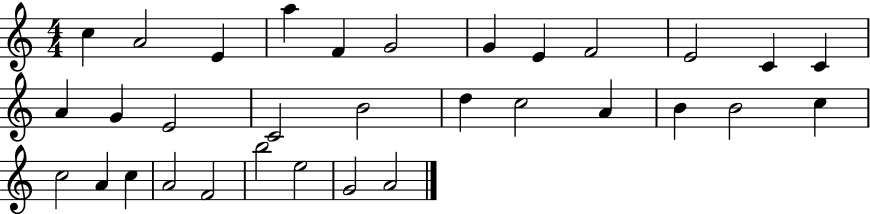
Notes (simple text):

C5/q A4/h E4/q A5/q F4/q G4/h G4/q E4/q F4/h E4/h C4/q C4/q A4/q G4/q E4/h C4/h B4/h D5/q C5/h A4/q B4/q B4/h C5/q C5/h A4/q C5/q A4/h F4/h B5/h E5/h G4/h A4/h